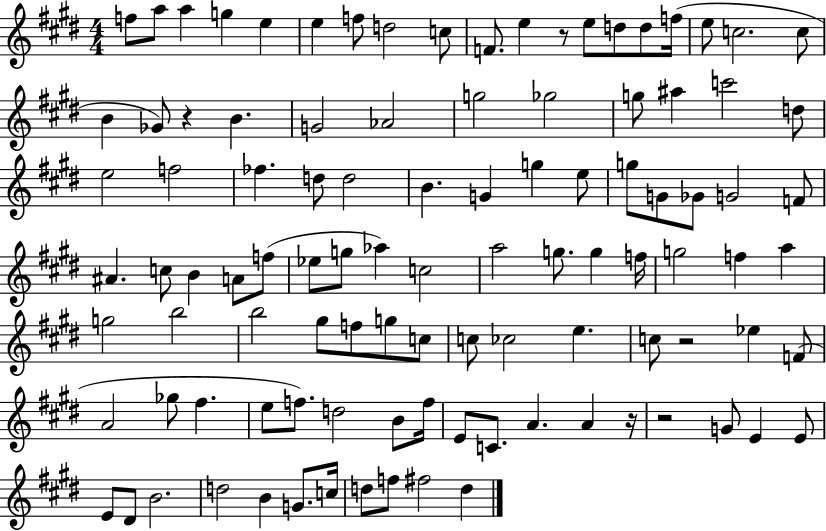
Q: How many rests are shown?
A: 5